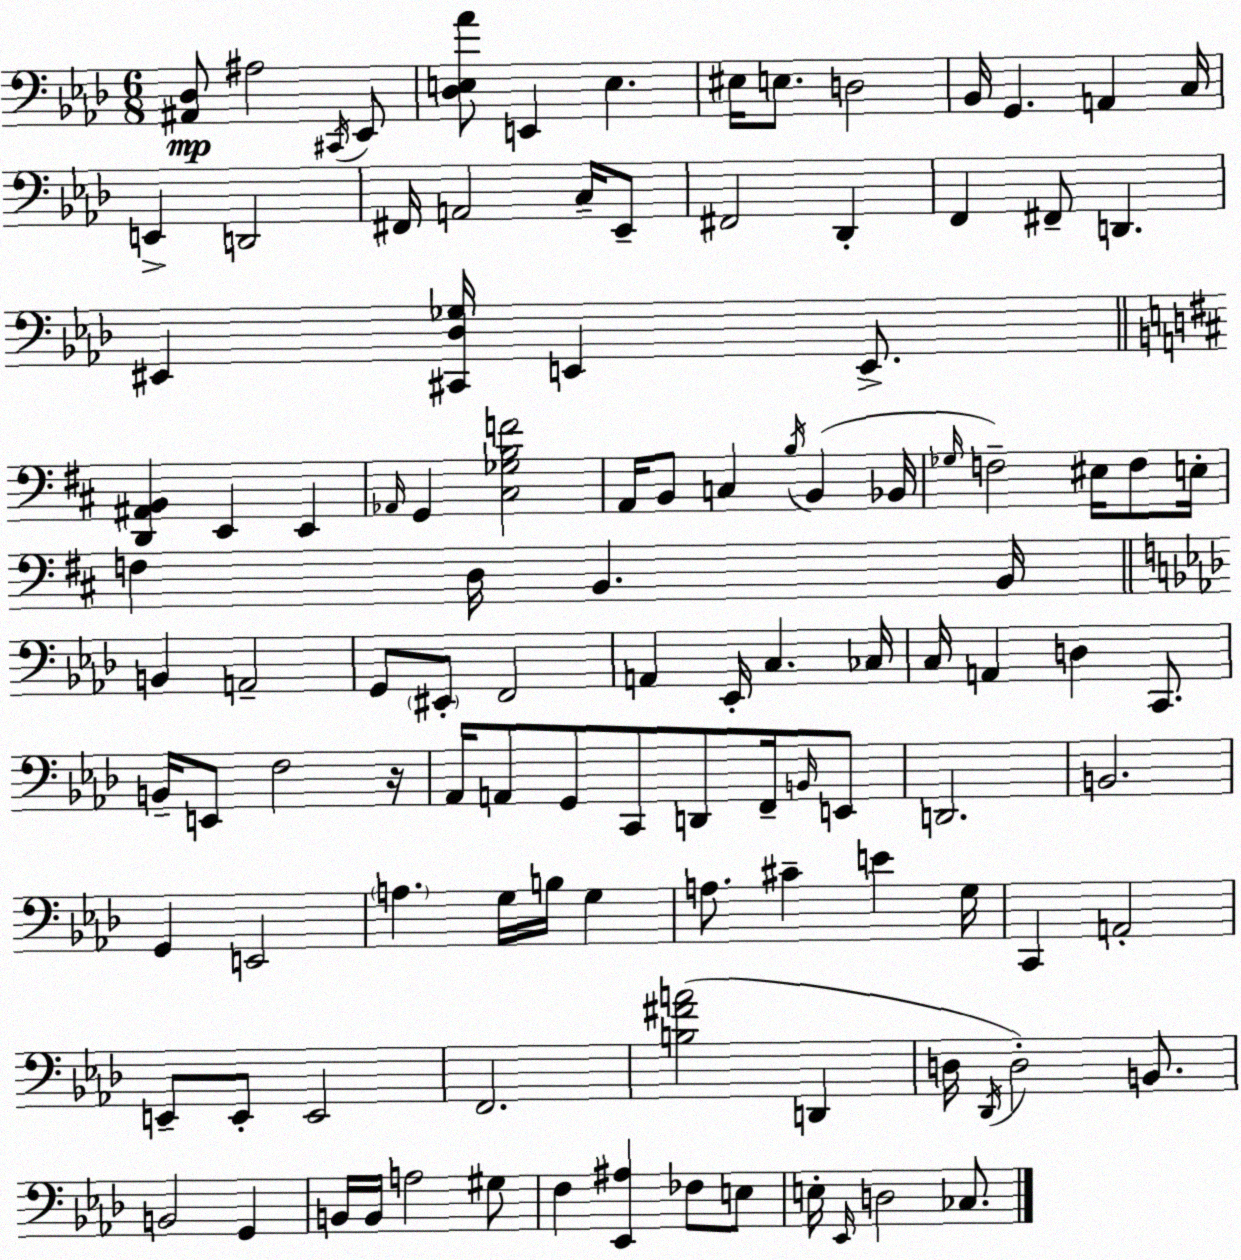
X:1
T:
M:6/8
L:1/8
K:Fm clef=bass
!mp![^A,,D,] ^A,4 {/^C,,/2} E,, | [D,=E,A] =E,,2 =E,3 | ^E,/2 =E,3/2 =D,4 | B,,/2 G,,3 =A,,2 C,/2 |
!accent!=E,,2 =D,,4 | ^F,,/2 =A,,4 !tenuto!C,/2 !tenuto!E,, | ^F,,4 .D,,2 | F,,2 !tenuto!^F,, =D,,3 |
^E,,2 [^C,,D,_G,]/2 =E,,2 !accent!=E,,3/2 ||
K:Bm clef=bass
[D,,^A,,B,,]2 E,,2 E,,2 | {_A,,/2} G,,2 [C,_G,B,=F]4 | A,,/2 B,, =C,2 {/B,/2} (B,,2 _B,,/2 | {_G,/2} !tenuto!=F,4) ^E,/2 =F, .=E,/2 |
=F,2 D,/2 B,,3 B,,/2 ||
K:Ab clef=bass
=B,,2 !tenuto!=A,,4 | G,, .^E,, F,,4 | =A,,2 .E,,/2 C,3 _C,/2 | C,/2 =A,,2 =D,2 C,,3/2 |
!tenuto!=B,,/2 =E,, F,4 z/2 | A,,/2 =A,, G,, C,, =D,, !tenuto!F,,/2 {=B,,/2} =E,, | =D,,6 | =B,,6 |
G,,2 =E,,4 | =A,3 G,/2 =B,/2 G,2 | =A,3/2 !tenuto!^C2 =E2 G,/2 | C,,2 .=A,,4 |
!tenuto!=E,, .=E,, =E,,4 | F,,6 | ([=B,^F=A]4 =D,,2 | =D,/2 {/_D,,/2} .=D,4) =B,,3/2 |
=B,,4 G,,2 | =B,,/2 =B,,/2 =A,4 ^G, | F,2 [E,,^A,]2 _F, =E, | .=E,/2 {_E,,/2} =D,4 _C,3/2 |]